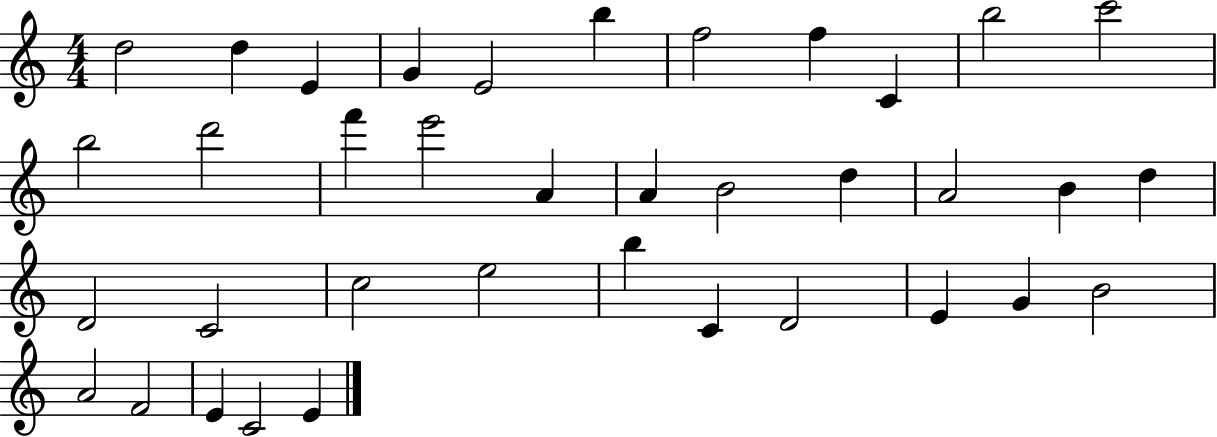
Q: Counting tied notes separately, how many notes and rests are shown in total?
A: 37